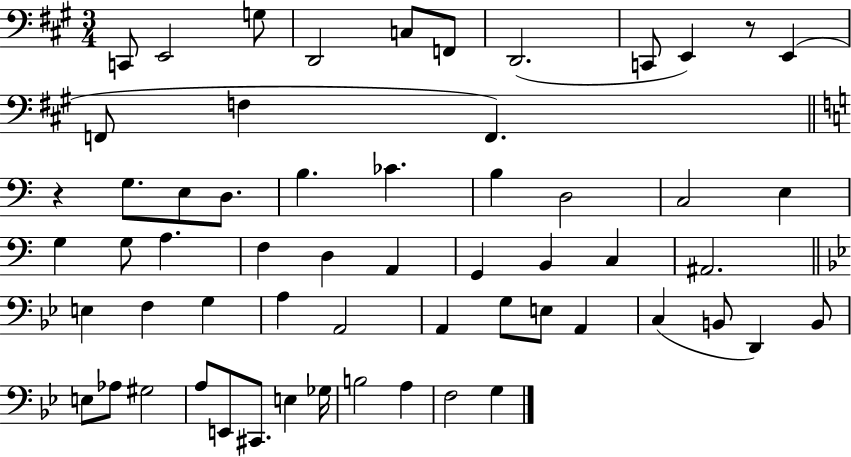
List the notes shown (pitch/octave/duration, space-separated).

C2/e E2/h G3/e D2/h C3/e F2/e D2/h. C2/e E2/q R/e E2/q F2/e F3/q F2/q. R/q G3/e. E3/e D3/e. B3/q. Cb4/q. B3/q D3/h C3/h E3/q G3/q G3/e A3/q. F3/q D3/q A2/q G2/q B2/q C3/q A#2/h. E3/q F3/q G3/q A3/q A2/h A2/q G3/e E3/e A2/q C3/q B2/e D2/q B2/e E3/e Ab3/e G#3/h A3/e E2/e C#2/e. E3/q Gb3/s B3/h A3/q F3/h G3/q